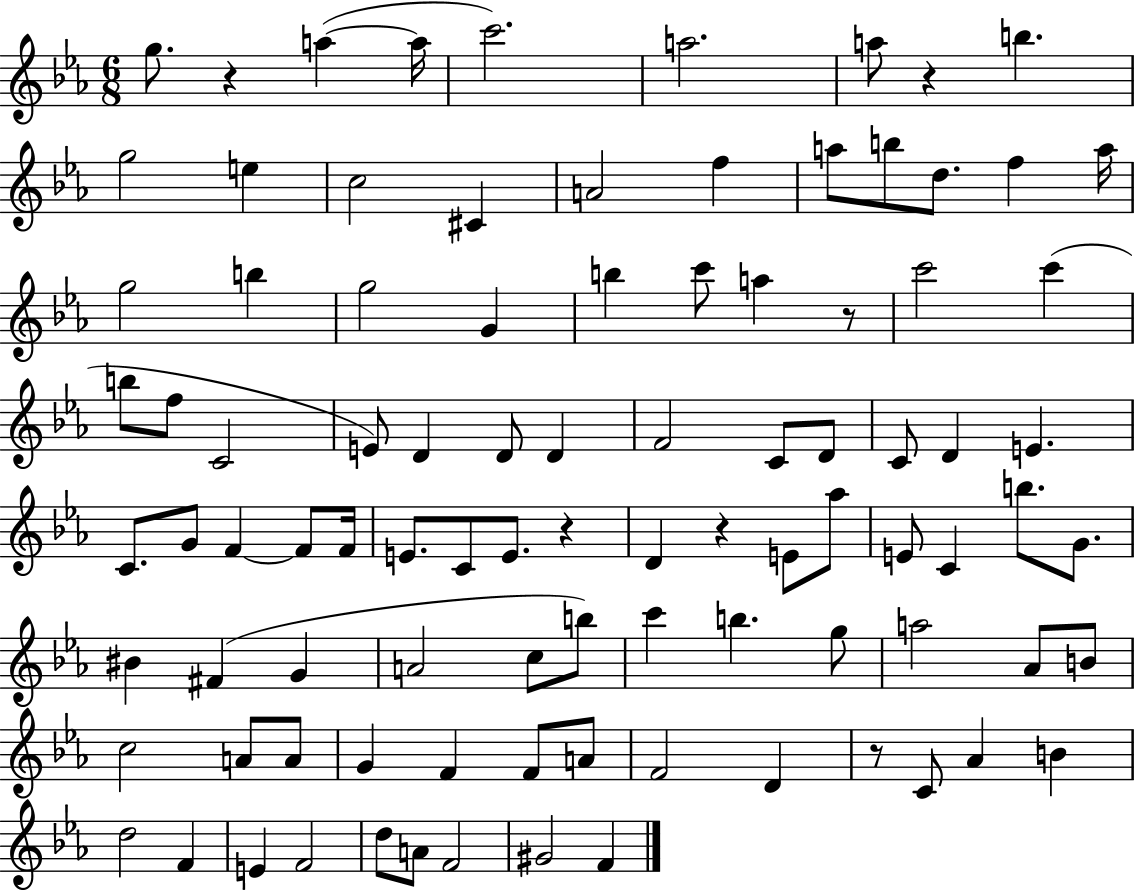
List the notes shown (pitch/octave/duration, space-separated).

G5/e. R/q A5/q A5/s C6/h. A5/h. A5/e R/q B5/q. G5/h E5/q C5/h C#4/q A4/h F5/q A5/e B5/e D5/e. F5/q A5/s G5/h B5/q G5/h G4/q B5/q C6/e A5/q R/e C6/h C6/q B5/e F5/e C4/h E4/e D4/q D4/e D4/q F4/h C4/e D4/e C4/e D4/q E4/q. C4/e. G4/e F4/q F4/e F4/s E4/e. C4/e E4/e. R/q D4/q R/q E4/e Ab5/e E4/e C4/q B5/e. G4/e. B#4/q F#4/q G4/q A4/h C5/e B5/e C6/q B5/q. G5/e A5/h Ab4/e B4/e C5/h A4/e A4/e G4/q F4/q F4/e A4/e F4/h D4/q R/e C4/e Ab4/q B4/q D5/h F4/q E4/q F4/h D5/e A4/e F4/h G#4/h F4/q